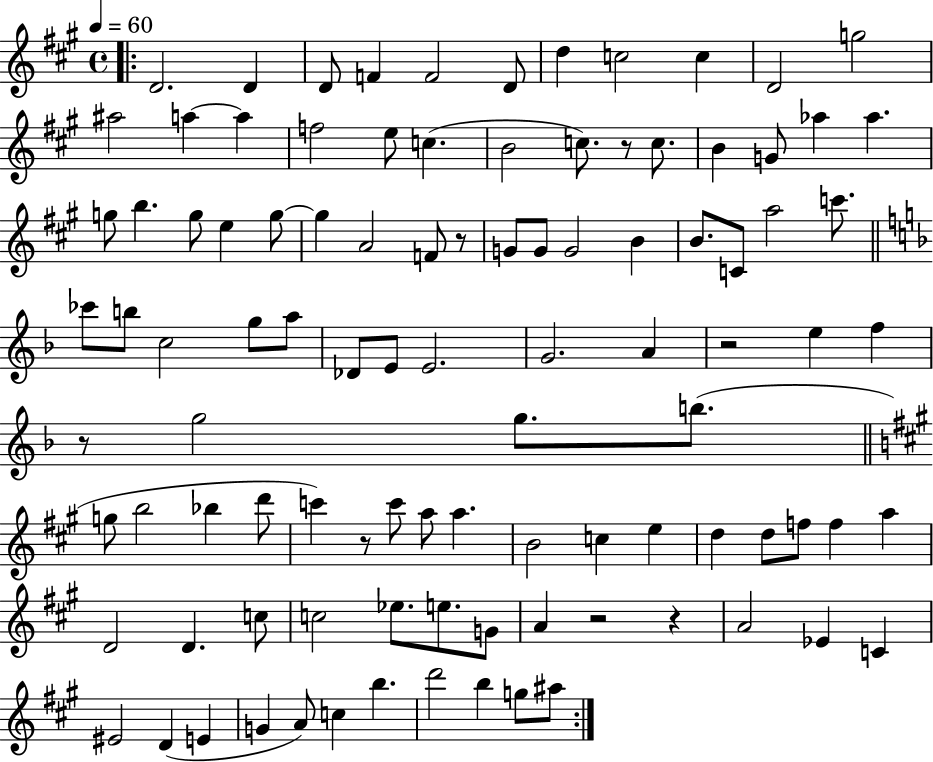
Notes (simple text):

D4/h. D4/q D4/e F4/q F4/h D4/e D5/q C5/h C5/q D4/h G5/h A#5/h A5/q A5/q F5/h E5/e C5/q. B4/h C5/e. R/e C5/e. B4/q G4/e Ab5/q Ab5/q. G5/e B5/q. G5/e E5/q G5/e G5/q A4/h F4/e R/e G4/e G4/e G4/h B4/q B4/e. C4/e A5/h C6/e. Cb6/e B5/e C5/h G5/e A5/e Db4/e E4/e E4/h. G4/h. A4/q R/h E5/q F5/q R/e G5/h G5/e. B5/e. G5/e B5/h Bb5/q D6/e C6/q R/e C6/e A5/e A5/q. B4/h C5/q E5/q D5/q D5/e F5/e F5/q A5/q D4/h D4/q. C5/e C5/h Eb5/e. E5/e. G4/e A4/q R/h R/q A4/h Eb4/q C4/q E#4/h D4/q E4/q G4/q A4/e C5/q B5/q. D6/h B5/q G5/e A#5/e